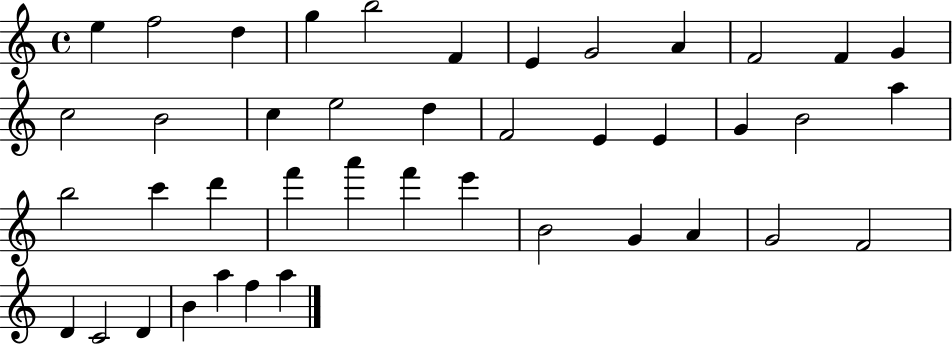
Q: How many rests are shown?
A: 0